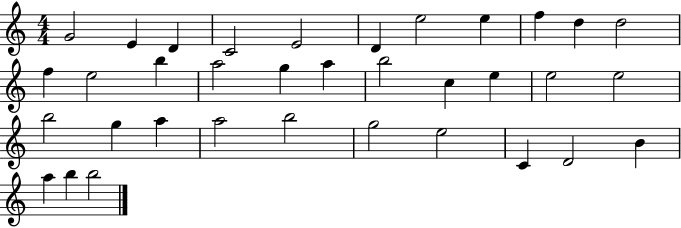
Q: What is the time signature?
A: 4/4